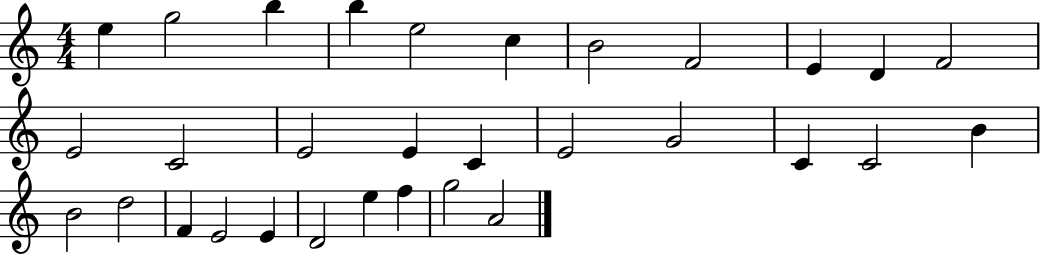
{
  \clef treble
  \numericTimeSignature
  \time 4/4
  \key c \major
  e''4 g''2 b''4 | b''4 e''2 c''4 | b'2 f'2 | e'4 d'4 f'2 | \break e'2 c'2 | e'2 e'4 c'4 | e'2 g'2 | c'4 c'2 b'4 | \break b'2 d''2 | f'4 e'2 e'4 | d'2 e''4 f''4 | g''2 a'2 | \break \bar "|."
}